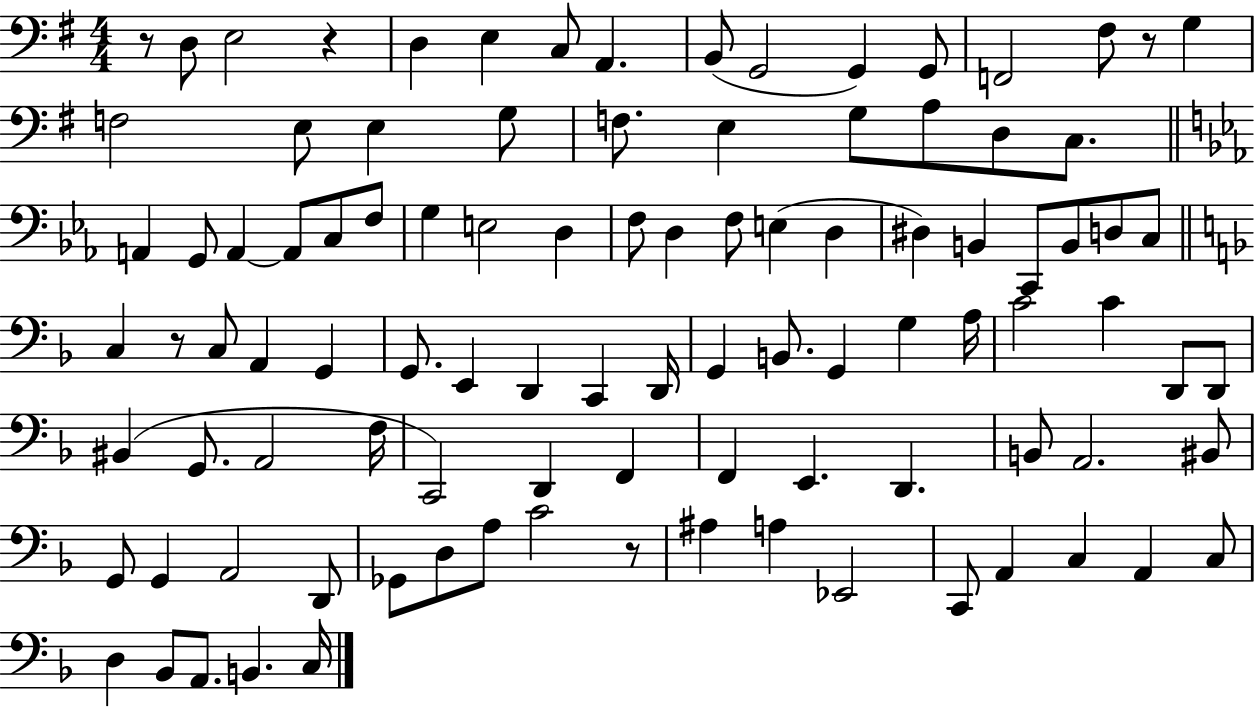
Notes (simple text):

R/e D3/e E3/h R/q D3/q E3/q C3/e A2/q. B2/e G2/h G2/q G2/e F2/h F#3/e R/e G3/q F3/h E3/e E3/q G3/e F3/e. E3/q G3/e A3/e D3/e C3/e. A2/q G2/e A2/q A2/e C3/e F3/e G3/q E3/h D3/q F3/e D3/q F3/e E3/q D3/q D#3/q B2/q C2/e B2/e D3/e C3/e C3/q R/e C3/e A2/q G2/q G2/e. E2/q D2/q C2/q D2/s G2/q B2/e. G2/q G3/q A3/s C4/h C4/q D2/e D2/e B#2/q G2/e. A2/h F3/s C2/h D2/q F2/q F2/q E2/q. D2/q. B2/e A2/h. B#2/e G2/e G2/q A2/h D2/e Gb2/e D3/e A3/e C4/h R/e A#3/q A3/q Eb2/h C2/e A2/q C3/q A2/q C3/e D3/q Bb2/e A2/e. B2/q. C3/s